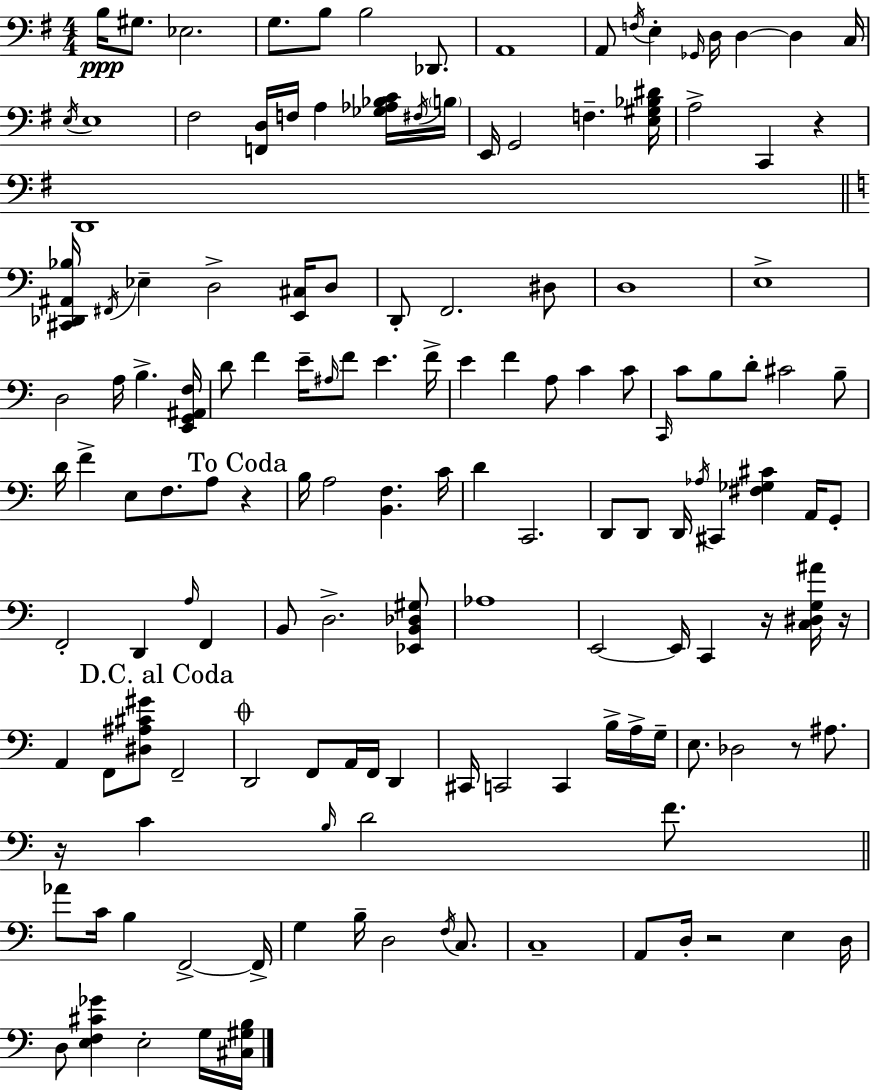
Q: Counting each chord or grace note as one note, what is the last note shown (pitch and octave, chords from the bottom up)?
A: [C#3,G#3,B3]